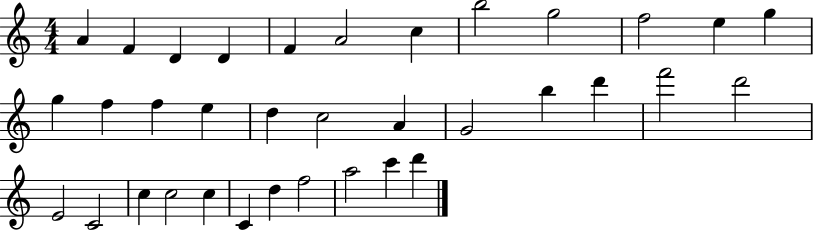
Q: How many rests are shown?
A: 0